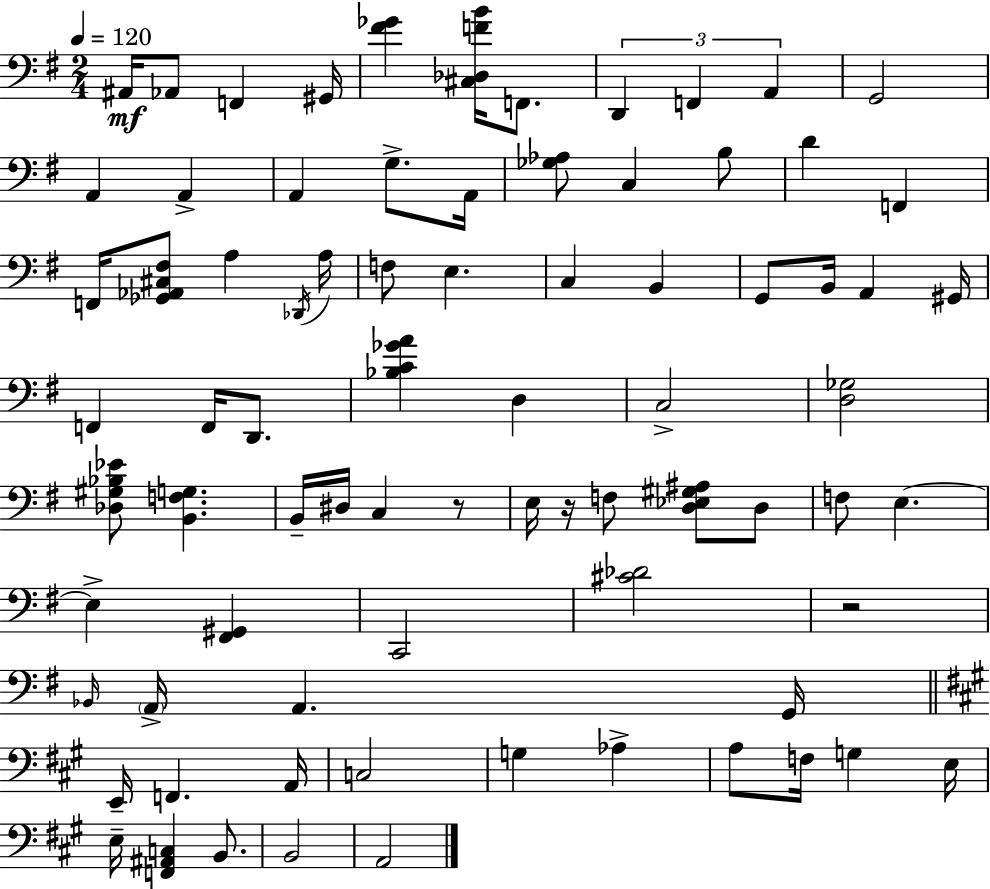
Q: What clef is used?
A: bass